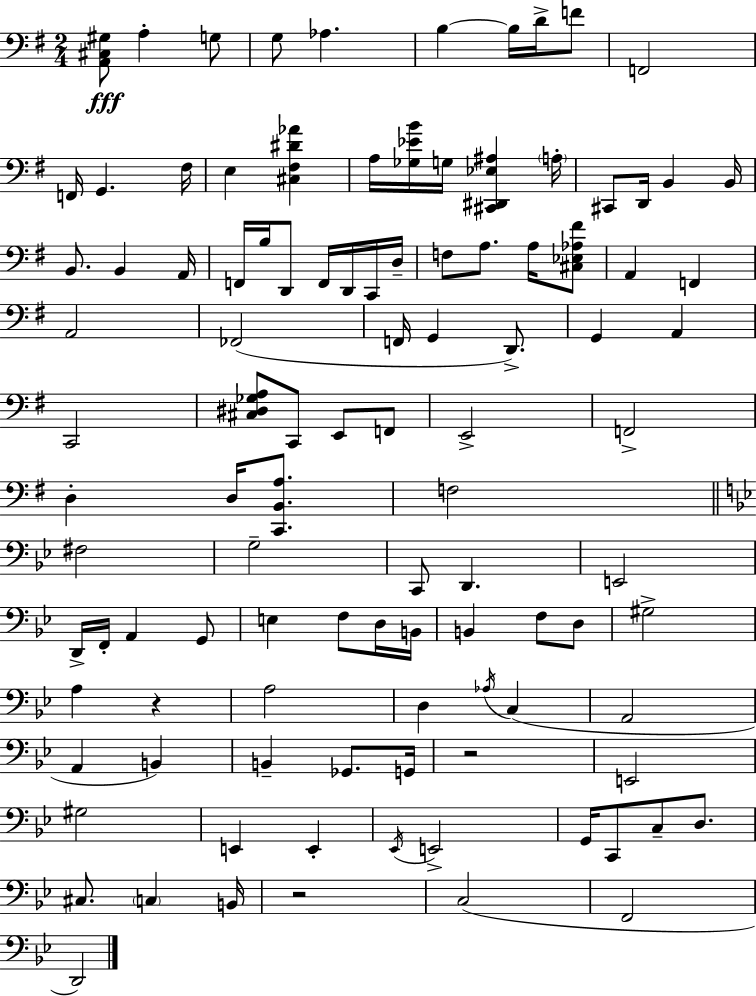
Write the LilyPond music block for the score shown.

{
  \clef bass
  \numericTimeSignature
  \time 2/4
  \key e \minor
  <a, cis gis>8\fff a4-. g8 | g8 aes4. | b4~ b16 d'16-> f'8 | f,2 | \break f,16 g,4. fis16 | e4 <cis fis dis' aes'>4 | a16 <ges ees' b'>16 g16 <cis, dis, ees ais>4 \parenthesize a16-. | cis,8 d,16 b,4 b,16 | \break b,8. b,4 a,16 | f,16 b16 d,8 f,16 d,16 c,16 d16-- | f8 a8. a16 <cis ees aes fis'>8 | a,4 f,4 | \break a,2 | fes,2( | f,16 g,4 d,8.->) | g,4 a,4 | \break c,2 | <cis dis ges a>8 c,8 e,8 f,8 | e,2-> | f,2-> | \break d4-. d16 <c, b, a>8. | f2 | \bar "||" \break \key bes \major fis2 | g2-- | c,8 d,4. | e,2 | \break d,16-> f,16-. a,4 g,8 | e4 f8 d16 b,16 | b,4 f8 d8 | gis2-> | \break a4 r4 | a2 | d4 \acciaccatura { aes16 }( c4 | a,2 | \break a,4 b,4) | b,4-- ges,8. g,16 | r2 | e,2 | \break gis2 | e,4 e,4-. | \acciaccatura { ees,16 } e,2-> | g,16 c,8 c8-- d8. | \break cis8. \parenthesize c4 b,16 | r2 | c2( | f,2 | \break d,2) | \bar "|."
}